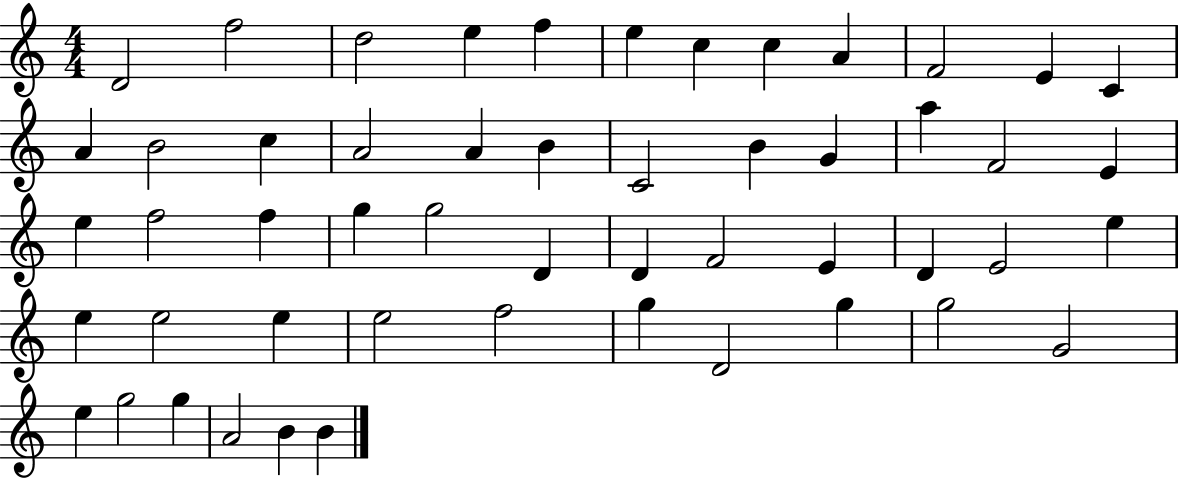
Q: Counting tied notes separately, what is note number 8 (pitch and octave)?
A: C5